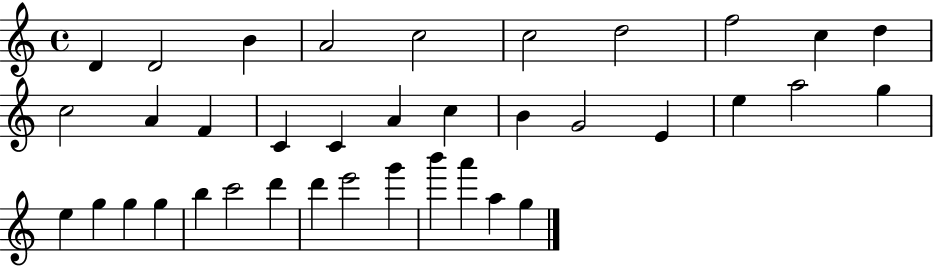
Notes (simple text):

D4/q D4/h B4/q A4/h C5/h C5/h D5/h F5/h C5/q D5/q C5/h A4/q F4/q C4/q C4/q A4/q C5/q B4/q G4/h E4/q E5/q A5/h G5/q E5/q G5/q G5/q G5/q B5/q C6/h D6/q D6/q E6/h G6/q B6/q A6/q A5/q G5/q